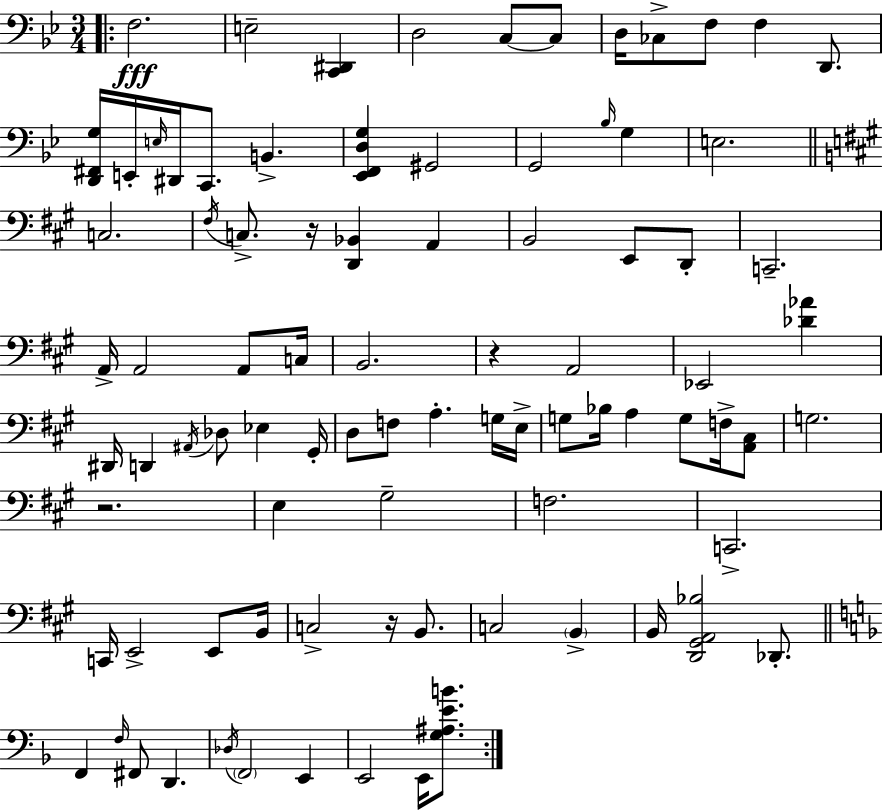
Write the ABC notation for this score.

X:1
T:
M:3/4
L:1/8
K:Bb clef=bass
|: !fff!F,6 | !tenuto!=E,4 [C,,^D,,]2 | D,4 C,- C, | D,/2 !accent!_C, F, F,2 D,,3/2 |
[D,,^F,,G,]/2 .=E,,/2 {=E,/2} ^D,,/2 C,,3/2 !accent!=B,,3 | [E,,F,,D,G,]2 ^G,,4 | G,,4 {B,/2} G,2 | =E,6 ||
K:A clef=bass
=C,6 | {/F,/2} !accent!=C,3/2 z/2 [D,,_B,,]2 A,,2 | B,,4 E,, .D,, | !tenuto!=C,,6 |
!accent!A,,/2 A,,4 A,, =C,/2 | B,,6 | z2 A,,4 | _E,,4 [_D_A]2 |
^D,,/2 =D,,2 {/^A,,/2} _D, _E,2 .G,,/2 | D, =F, .A,3 =G,/2 !accent!E,/2 | =G, _B,/2 A,2 =G, !accent!=F,/2 [A,,C,] | =G,6 |
z6 | E,2 !tenuto!G,4 | =F,6 | !accent!=C,,6 |
=C,,/2 !accent!E,,4 E,, B,,/2 | !accent!=C,4 z/2 B,,3/2 | =C,4 !accent!B,,2 | B,,/2 [D,,G,,A,,_B,]4 ._D,,3/2 ||
K:F clef=bass
F,,2 {F,/2} ^F,, D,,3 | {/_D,/2} F,,4 E,,2 | E,,4 E,,/2 [G,^A,E=B]3/2 :|